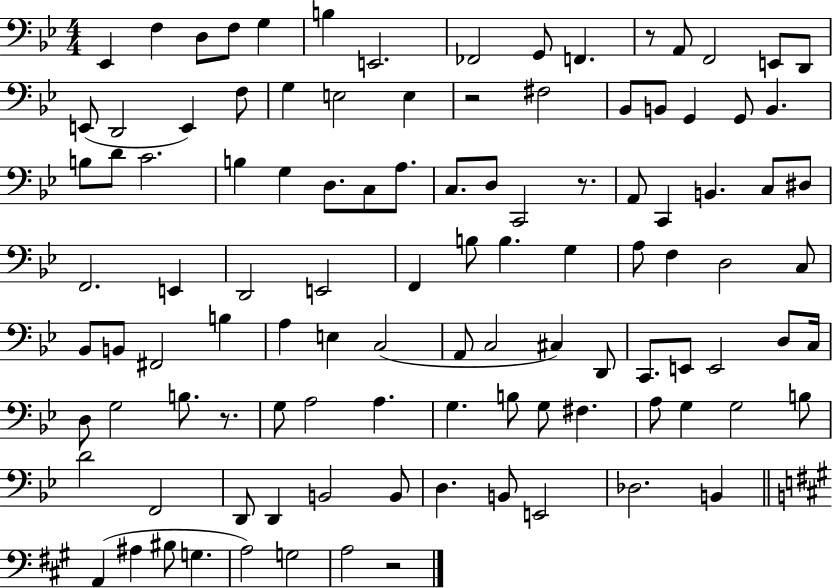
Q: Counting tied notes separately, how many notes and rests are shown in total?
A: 108